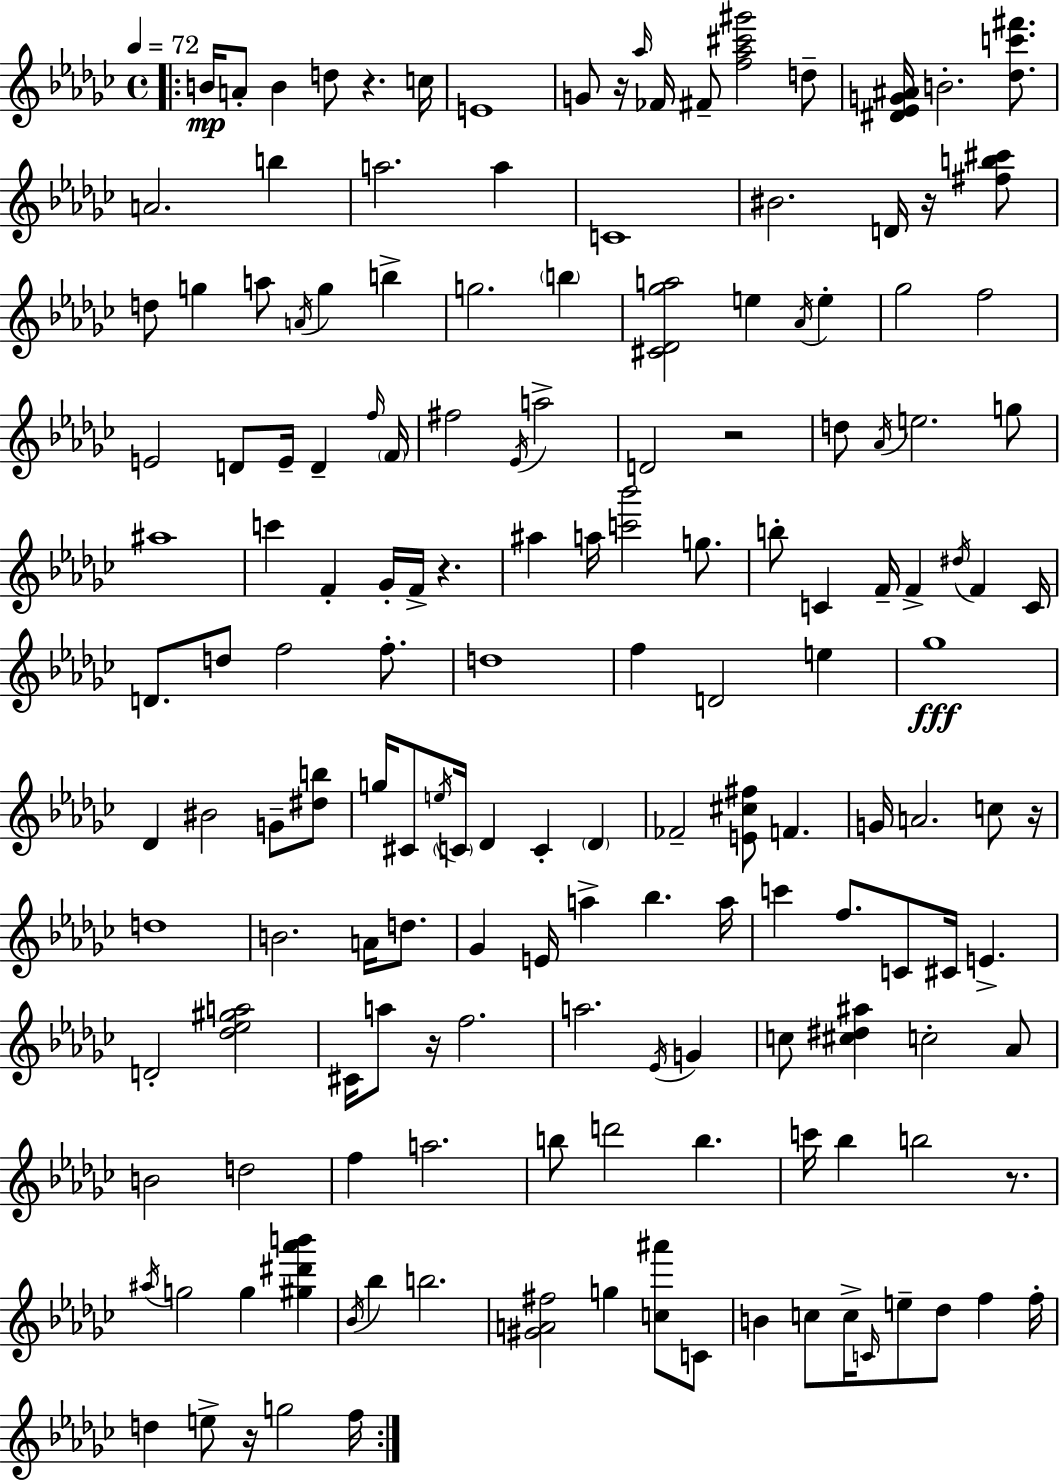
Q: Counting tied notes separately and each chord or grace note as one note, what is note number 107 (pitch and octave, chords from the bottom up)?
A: E4